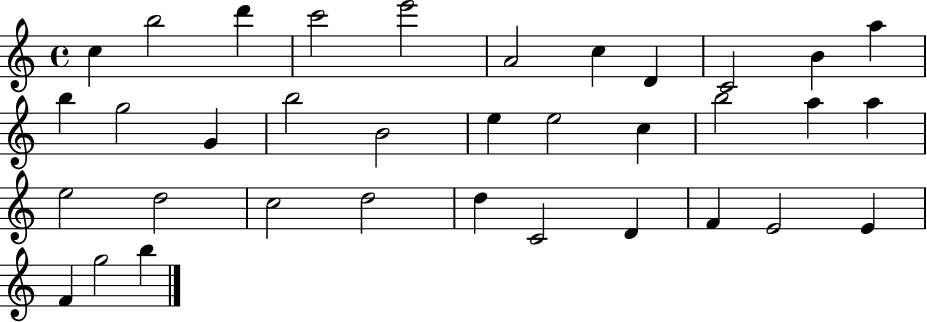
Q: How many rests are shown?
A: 0